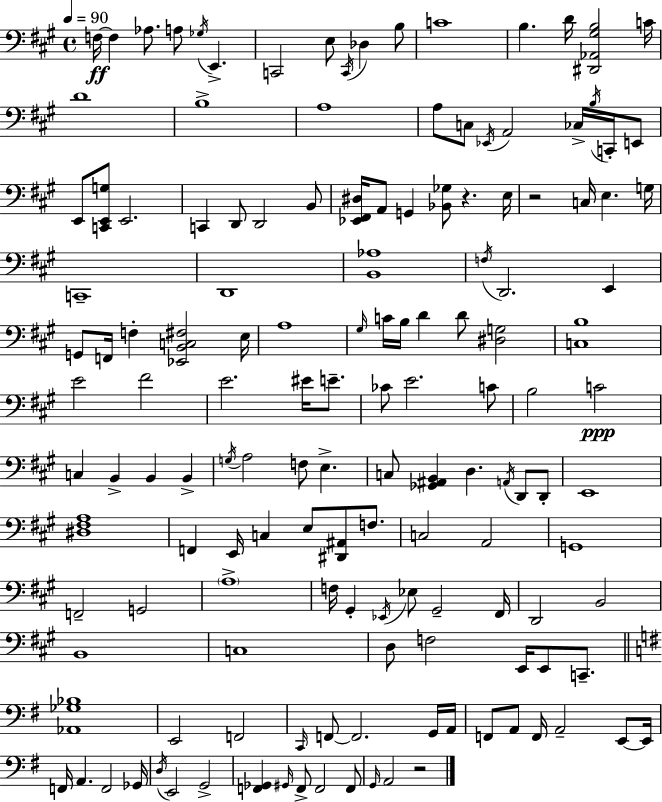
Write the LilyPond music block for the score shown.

{
  \clef bass
  \time 4/4
  \defaultTimeSignature
  \key a \major
  \tempo 4 = 90
  f16~\ff f4 aes8. a8 \acciaccatura { ges16 } e,4.-> | c,2 e8 \acciaccatura { c,16 } des4 b8 | c'1 | b4. d'16 <dis, aes, gis b>2 c'16 | \break d'1 | b1-> | a1 | a8 c8 \acciaccatura { ees,16 } a,2 ces16-> \acciaccatura { b16 } c,16-. e,8 | \break e,8 <c, e, g>8 e,2. | c,4 d,8 d,2 b,8 | <ees, fis, dis>16 a,8 g,4 <bes, ges>8 r4. e16 | r2 c16 e4. g16 | \break c,1-- | d,1 | <b, aes>1 | \acciaccatura { f16 } d,2. e,4 | \break g,8 f,16 f4-. <ees, b, c fis>2 e16 | a1 | \grace { gis16 } c'16 b16 d'4 d'8 <dis g>2 | <c b>1 | \break e'2 fis'2 | e'2. eis'16 e'8.-- | ces'8 e'2. c'8 | b2 c'2\ppp | \break c4 b,4-> b,4 b,4-> | \acciaccatura { g16 } a2 f8 e4.-> | c8 <ges, ais, b,>4 d4. \acciaccatura { a,16 } d,8 d,8-. | e,1 | \break <dis fis a>1 | f,4 e,16 c4 e8 <dis, ais,>8 f8. | c2 a,2 | g,1 | \break f,2-- g,2 | \parenthesize a1-> | f16 gis,4-. \acciaccatura { ees,16 } ees8 gis,2-- fis,16 | d,2 b,2 | \break b,1 | c1 | d8 f2 e,16 e,8 c,8.-- | \bar "||" \break \key g \major <aes, ges bes>1 | e,2 f,2 | \grace { c,16 } f,8~ f,2. g,16 a,16 | f,8 a,8 f,16 a,2-- e,8~ e,16 | \break f,16 a,4. f,2 ges,16 | \acciaccatura { d16 } e,2 g,2-> | <f, ges,>4 \grace { gis,16 } f,8-> f,2 f,8 | \grace { g,16 } a,2 r2 | \break \bar "|."
}